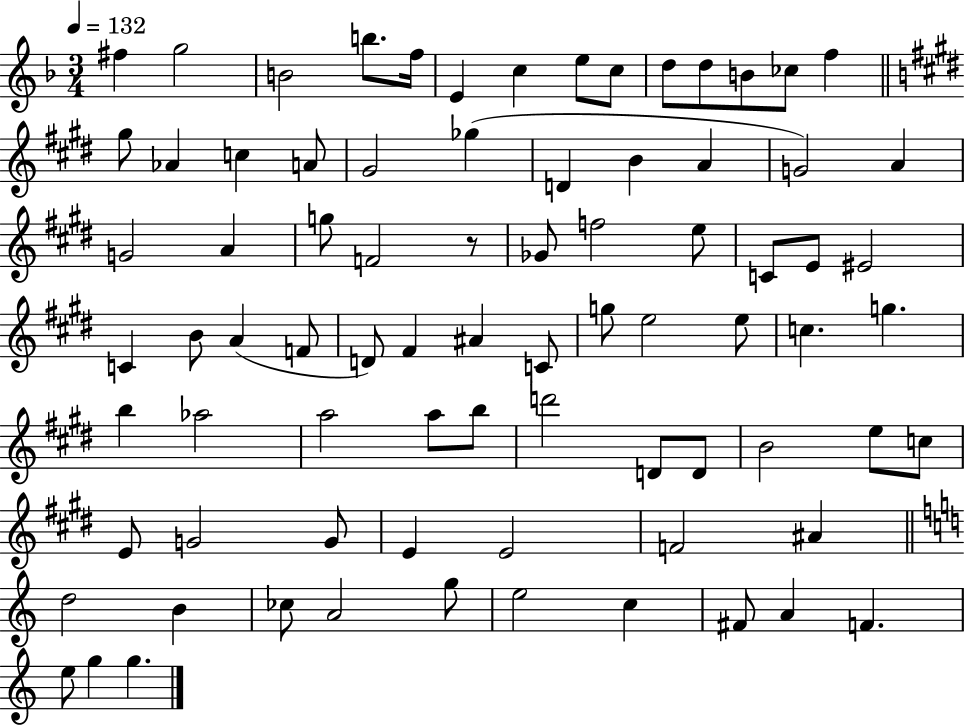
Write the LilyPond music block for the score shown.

{
  \clef treble
  \numericTimeSignature
  \time 3/4
  \key f \major
  \tempo 4 = 132
  fis''4 g''2 | b'2 b''8. f''16 | e'4 c''4 e''8 c''8 | d''8 d''8 b'8 ces''8 f''4 | \break \bar "||" \break \key e \major gis''8 aes'4 c''4 a'8 | gis'2 ges''4( | d'4 b'4 a'4 | g'2) a'4 | \break g'2 a'4 | g''8 f'2 r8 | ges'8 f''2 e''8 | c'8 e'8 eis'2 | \break c'4 b'8 a'4( f'8 | d'8) fis'4 ais'4 c'8 | g''8 e''2 e''8 | c''4. g''4. | \break b''4 aes''2 | a''2 a''8 b''8 | d'''2 d'8 d'8 | b'2 e''8 c''8 | \break e'8 g'2 g'8 | e'4 e'2 | f'2 ais'4 | \bar "||" \break \key c \major d''2 b'4 | ces''8 a'2 g''8 | e''2 c''4 | fis'8 a'4 f'4. | \break e''8 g''4 g''4. | \bar "|."
}